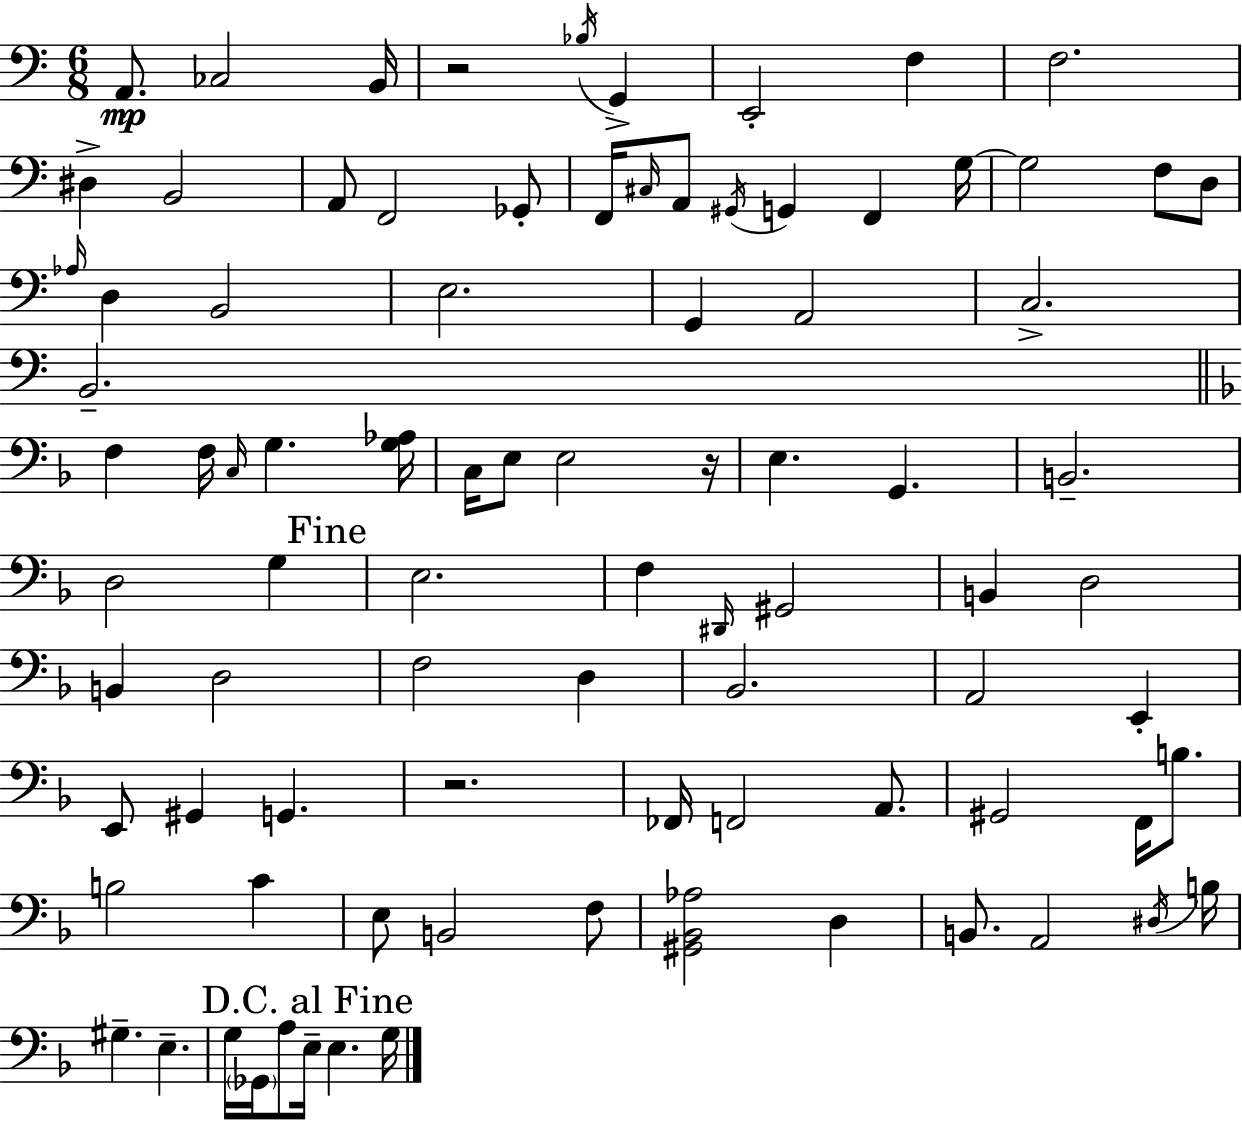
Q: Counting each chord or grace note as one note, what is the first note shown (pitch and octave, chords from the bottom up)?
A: A2